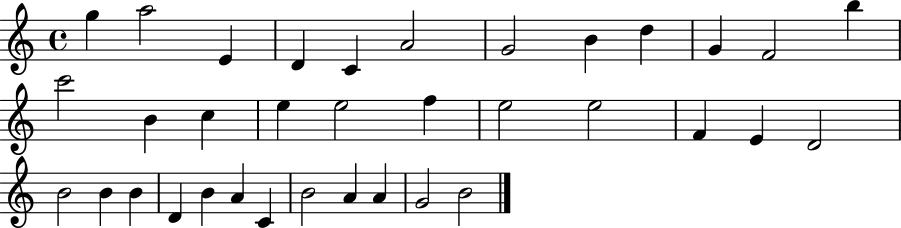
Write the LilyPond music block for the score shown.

{
  \clef treble
  \time 4/4
  \defaultTimeSignature
  \key c \major
  g''4 a''2 e'4 | d'4 c'4 a'2 | g'2 b'4 d''4 | g'4 f'2 b''4 | \break c'''2 b'4 c''4 | e''4 e''2 f''4 | e''2 e''2 | f'4 e'4 d'2 | \break b'2 b'4 b'4 | d'4 b'4 a'4 c'4 | b'2 a'4 a'4 | g'2 b'2 | \break \bar "|."
}